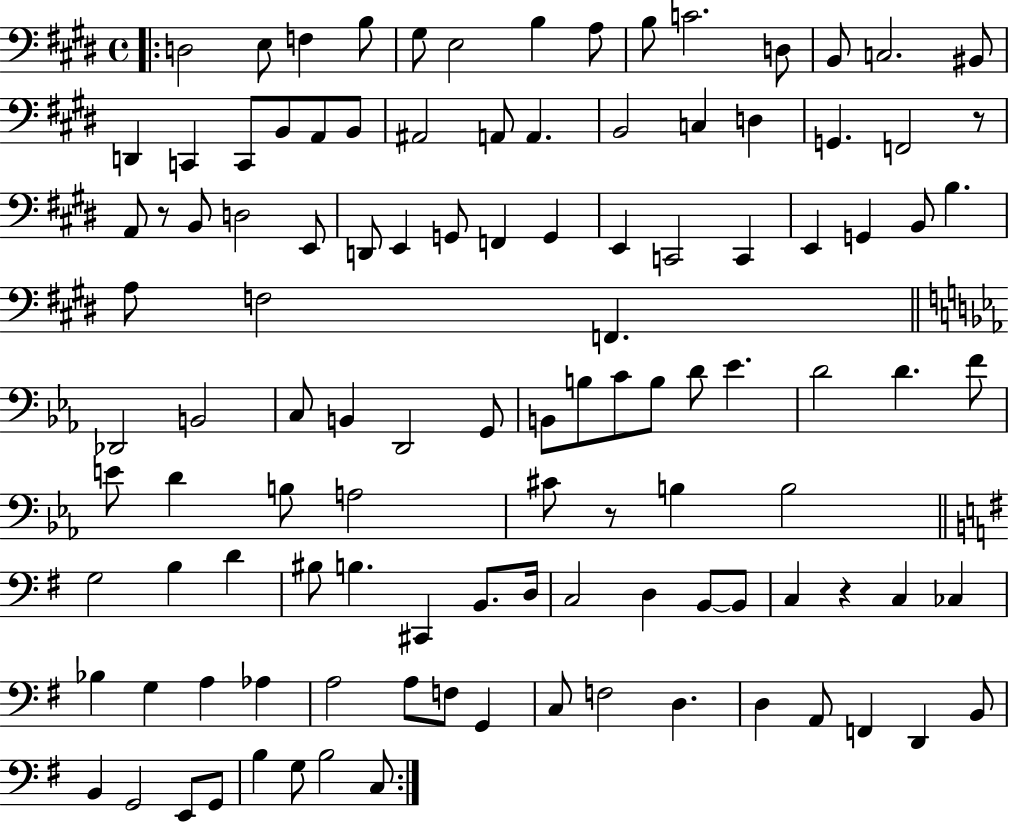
{
  \clef bass
  \time 4/4
  \defaultTimeSignature
  \key e \major
  \repeat volta 2 { \bar ".|:" d2 e8 f4 b8 | gis8 e2 b4 a8 | b8 c'2. d8 | b,8 c2. bis,8 | \break d,4 c,4 c,8 b,8 a,8 b,8 | ais,2 a,8 a,4. | b,2 c4 d4 | g,4. f,2 r8 | \break a,8 r8 b,8 d2 e,8 | d,8 e,4 g,8 f,4 g,4 | e,4 c,2 c,4 | e,4 g,4 b,8 b4. | \break a8 f2 f,4. | \bar "||" \break \key c \minor des,2 b,2 | c8 b,4 d,2 g,8 | b,8 b8 c'8 b8 d'8 ees'4. | d'2 d'4. f'8 | \break e'8 d'4 b8 a2 | cis'8 r8 b4 b2 | \bar "||" \break \key g \major g2 b4 d'4 | bis8 b4. cis,4 b,8. d16 | c2 d4 b,8~ b,8 | c4 r4 c4 ces4 | \break bes4 g4 a4 aes4 | a2 a8 f8 g,4 | c8 f2 d4. | d4 a,8 f,4 d,4 b,8 | \break b,4 g,2 e,8 g,8 | b4 g8 b2 c8 | }
}